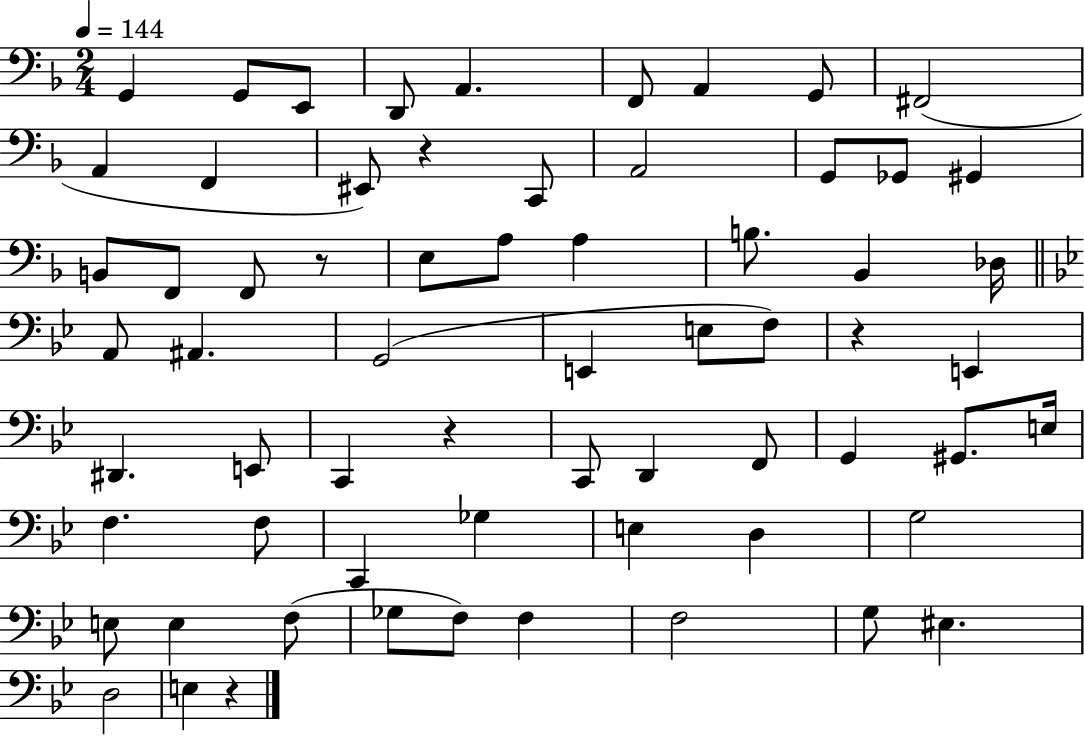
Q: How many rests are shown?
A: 5